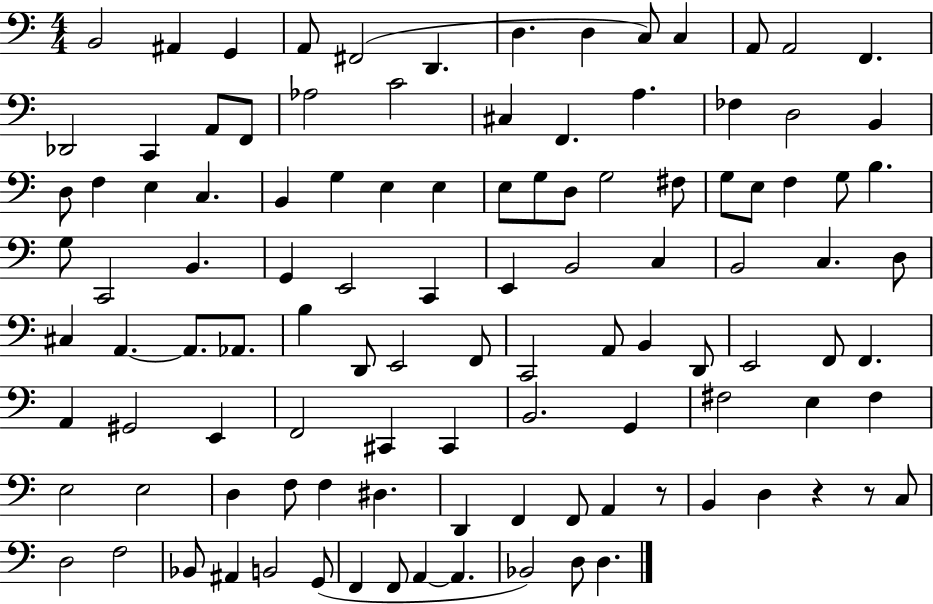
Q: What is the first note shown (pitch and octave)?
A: B2